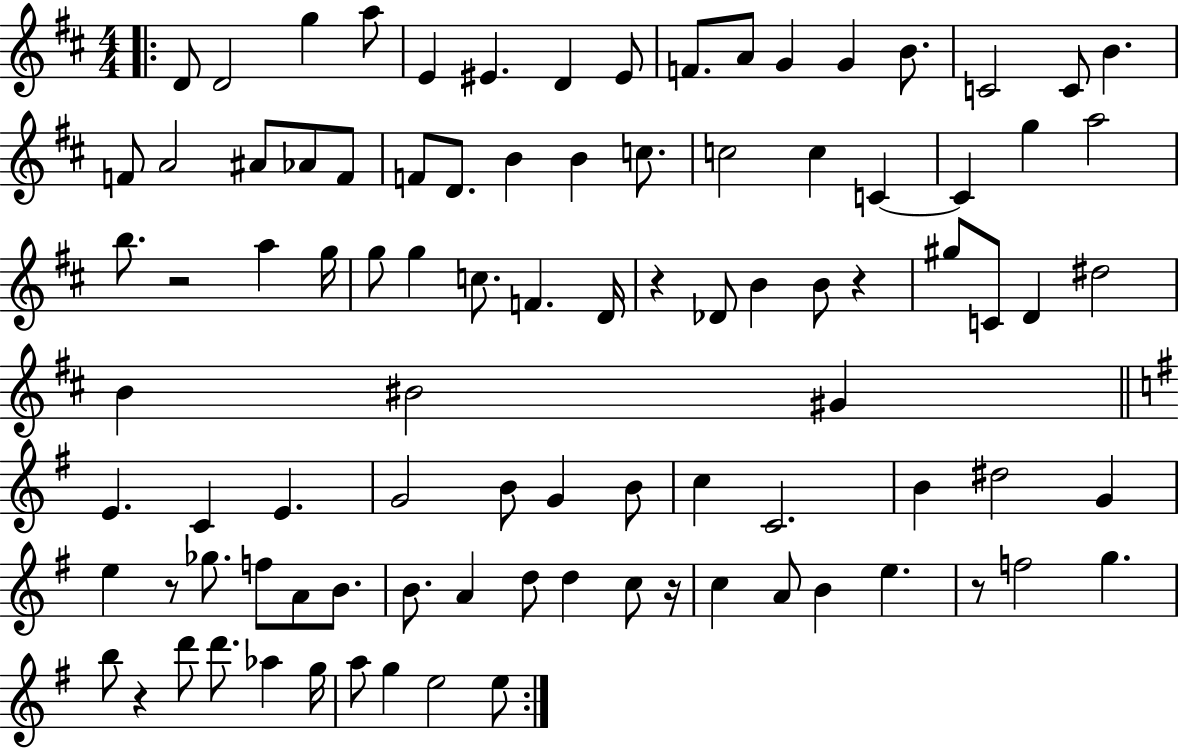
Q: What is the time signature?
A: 4/4